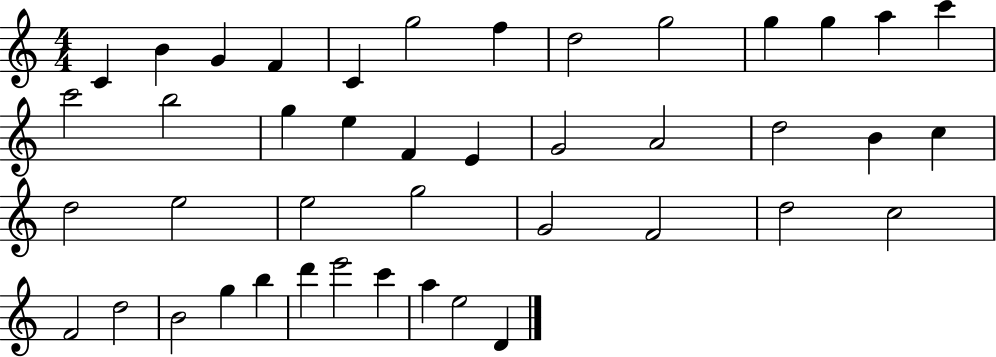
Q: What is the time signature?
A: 4/4